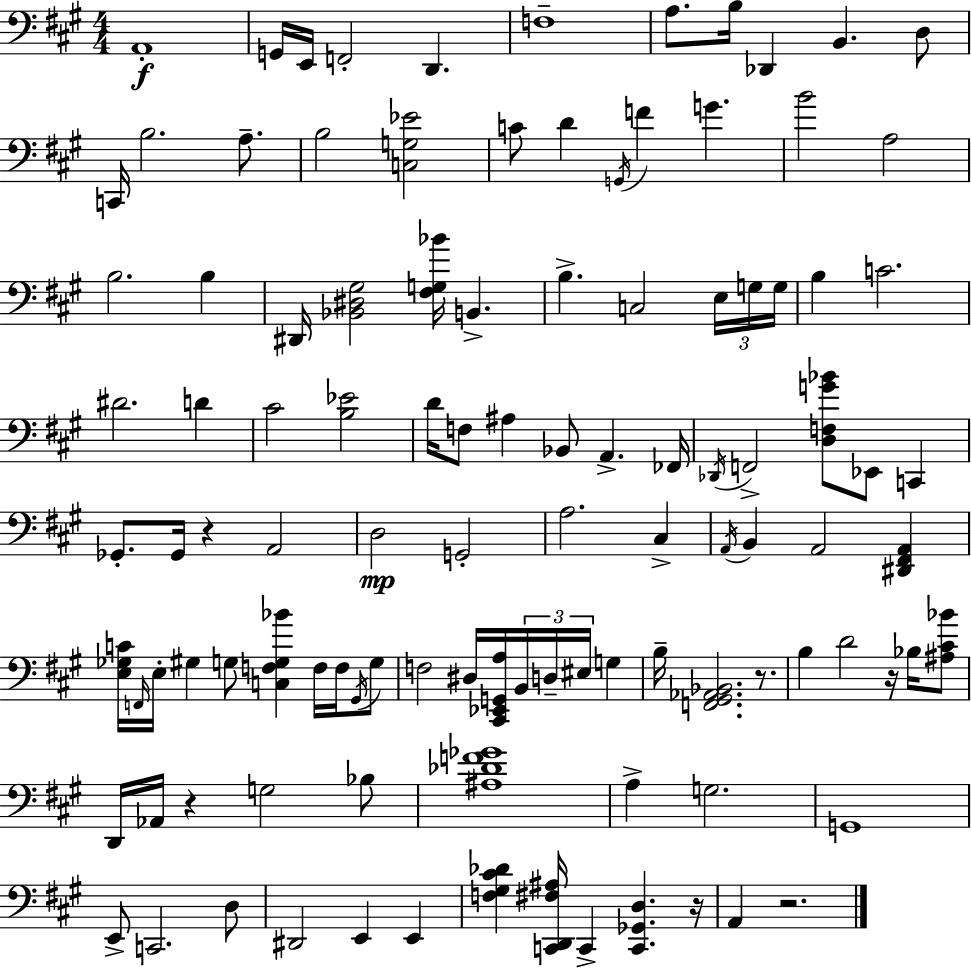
X:1
T:
M:4/4
L:1/8
K:A clef=bass
!f!.A,,8 | =G,,/2 E,,/2 .=F,,4 D,,3 | !tenuto!=F,8 | A,3/2 B,/2 _D,,2 B,,3 =D, |
=C,,/2 B,6 !tenuto!A,3/2 | B,4 [=C,=G,_E]4 | =C D2 {/=G,,/2} =F2 =G3 | B4 A,4 |
B,6 B,2 | ^D,,/2 [_B,,^D,G,]4 [F,=G,_B]/2 !accent!=B,,3 | !accent!B,3 =C,4 (3E,/2 =G,/2 =G,/2 | B,2 =C6 |
^D6 =D2 | C4 [B,_E]4 | D/2 =F, ^A,2 _B,, !accent!=A,,3 _F,,/2 | {/_D,,/2} !accent!=F,,4 [=D,=F,=G_B] _E,, =C,,2 |
._G,,3/2 _G,,/2 z2 A,,4 | !mp!D,4 .=G,,4 | A,6 !accent!C,2 | {/A,,/2} B,,2 A,,4 [^D,,F,,A,,]2 |
[E,_G,=C]/2 {=F,,/2} .E,/2 ^G,2 =G, [=C,=F,=G,_B]2 =F,/2 =F,/2 {/^G,,/2} =G, | =F,4 ^D,/2 [C,,_E,,=G,,A,]/2 (3B,,/2 !tenuto!=D,/2 ^E,/2 =G,2 | !tenuto!B,/2 [=F,,G,,_A,,_B,,]6 z3/2 | B,2 D4 z/2 _B,/2 [^A,C_B] |
D,,/2 _A,,/2 z2 =G,4 _B, | [^A,_D=F_G]8 | !accent!A,2 =G,6 | =G,,8 |
!accent!E,, =C,,6 D, | ^D,,4 E,,2 E,,2 | [=F,G,C_D]2 [=C,,=D,,^F,^A,]/2 !accent!=C,,2 [=C,,_G,,=D,]3 z/2 | A,,2 z6 |]